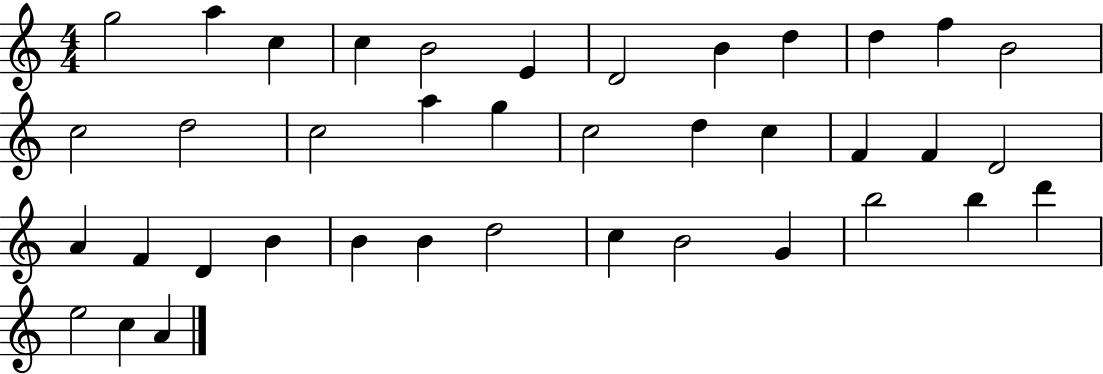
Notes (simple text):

G5/h A5/q C5/q C5/q B4/h E4/q D4/h B4/q D5/q D5/q F5/q B4/h C5/h D5/h C5/h A5/q G5/q C5/h D5/q C5/q F4/q F4/q D4/h A4/q F4/q D4/q B4/q B4/q B4/q D5/h C5/q B4/h G4/q B5/h B5/q D6/q E5/h C5/q A4/q